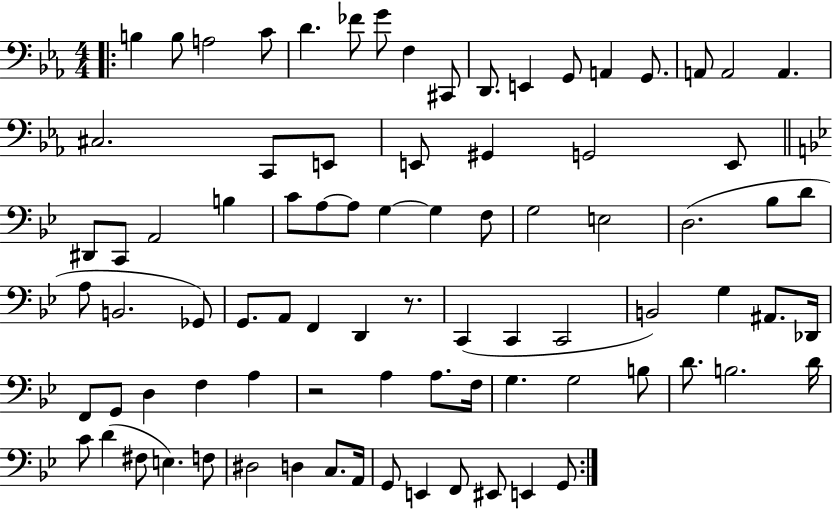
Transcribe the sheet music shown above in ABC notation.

X:1
T:
M:4/4
L:1/8
K:Eb clef=bass
|: =B,2 =B, =A,4 C | D3 _F G =F,2 ^C,, | D,,3/2 =E,,2 G,, =A,,2 G,,3/2 | =A,, =A,,4 =A,,3 |
^C,6 =C,, =E,, | =E,, ^G,,2 =G,,4 =E,, ||
K:Bb clef=bass
^D,, C,, A,,4 =B,2 | C A,- A, G,2- G,2 F, | G,4 =E,4 | (D,6 B, D |
A, =B,,6 _G,,) | G,,3/2 A,, F,,2 D,,2 z3/2 | (C,,2 C,,2 C,,4 | =B,,4) G,2 ^A,,3/2 _D,,/2 |
F,, G,, D,2 F,2 A,2 | z4 A,2 A,3/2 F,/2 | G,3 G,4 =B, | D3/2 =B,6 D/2 |
C (D2 ^F, =E,3) =F, | ^D,4 =D,2 C,3/2 A,,/2 | G,, =E,,2 F,, ^E,, =E,,2 G,, :|